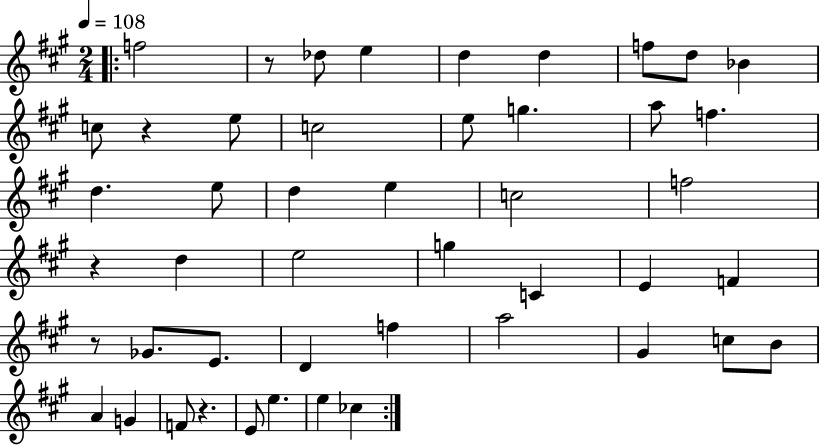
{
  \clef treble
  \numericTimeSignature
  \time 2/4
  \key a \major
  \tempo 4 = 108
  \repeat volta 2 { \bar ".|:" f''2 | r8 des''8 e''4 | d''4 d''4 | f''8 d''8 bes'4 | \break c''8 r4 e''8 | c''2 | e''8 g''4. | a''8 f''4. | \break d''4. e''8 | d''4 e''4 | c''2 | f''2 | \break r4 d''4 | e''2 | g''4 c'4 | e'4 f'4 | \break r8 ges'8. e'8. | d'4 f''4 | a''2 | gis'4 c''8 b'8 | \break a'4 g'4 | f'8 r4. | e'8 e''4. | e''4 ces''4 | \break }
}